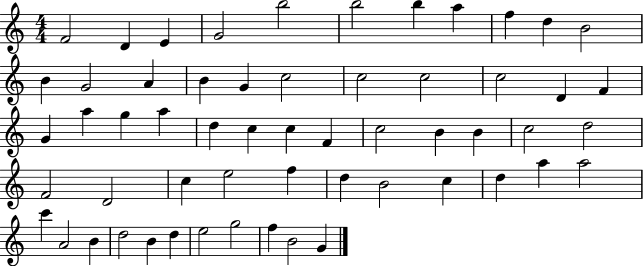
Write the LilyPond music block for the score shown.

{
  \clef treble
  \numericTimeSignature
  \time 4/4
  \key c \major
  f'2 d'4 e'4 | g'2 b''2 | b''2 b''4 a''4 | f''4 d''4 b'2 | \break b'4 g'2 a'4 | b'4 g'4 c''2 | c''2 c''2 | c''2 d'4 f'4 | \break g'4 a''4 g''4 a''4 | d''4 c''4 c''4 f'4 | c''2 b'4 b'4 | c''2 d''2 | \break f'2 d'2 | c''4 e''2 f''4 | d''4 b'2 c''4 | d''4 a''4 a''2 | \break c'''4 a'2 b'4 | d''2 b'4 d''4 | e''2 g''2 | f''4 b'2 g'4 | \break \bar "|."
}